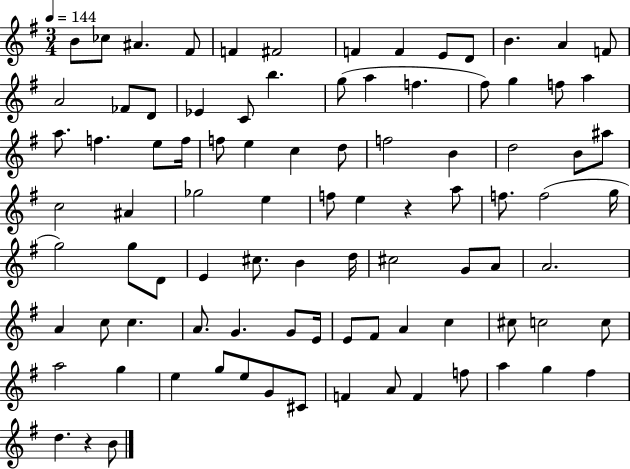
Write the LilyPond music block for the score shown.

{
  \clef treble
  \numericTimeSignature
  \time 3/4
  \key g \major
  \tempo 4 = 144
  b'8 ces''8 ais'4. fis'8 | f'4 fis'2 | f'4 f'4 e'8 d'8 | b'4. a'4 f'8 | \break a'2 fes'8 d'8 | ees'4 c'8 b''4. | g''8( a''4 f''4. | fis''8) g''4 f''8 a''4 | \break a''8. f''4. e''8 f''16 | f''8 e''4 c''4 d''8 | f''2 b'4 | d''2 b'8 ais''8 | \break c''2 ais'4 | ges''2 e''4 | f''8 e''4 r4 a''8 | f''8. f''2( g''16 | \break g''2) g''8 d'8 | e'4 cis''8. b'4 d''16 | cis''2 g'8 a'8 | a'2. | \break a'4 c''8 c''4. | a'8. g'4. g'8 e'16 | e'8 fis'8 a'4 c''4 | cis''8 c''2 c''8 | \break a''2 g''4 | e''4 g''8 e''8 g'8 cis'8 | f'4 a'8 f'4 f''8 | a''4 g''4 fis''4 | \break d''4. r4 b'8 | \bar "|."
}